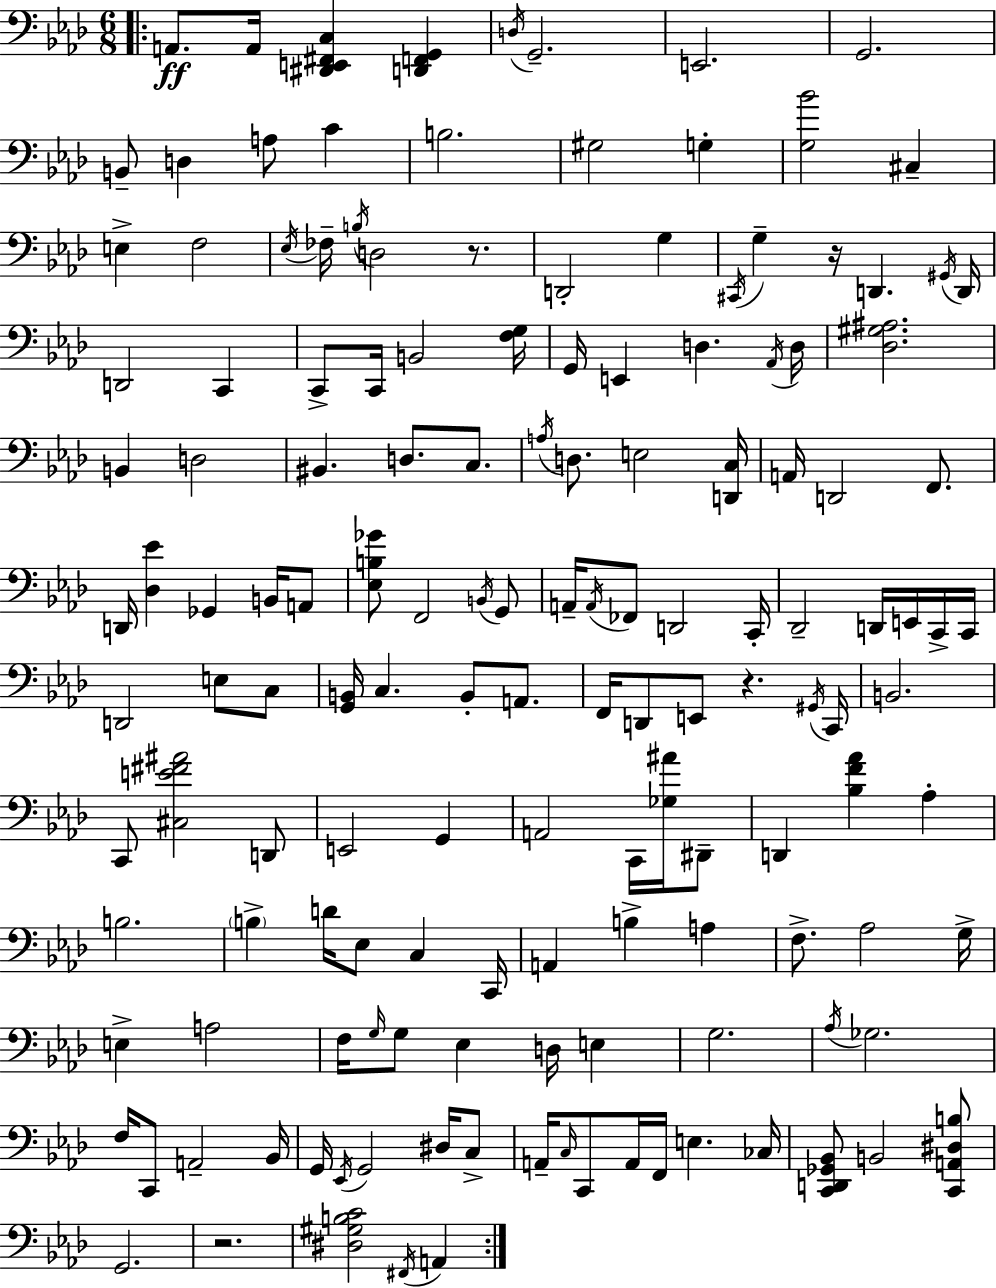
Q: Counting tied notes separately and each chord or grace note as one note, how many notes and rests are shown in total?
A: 148